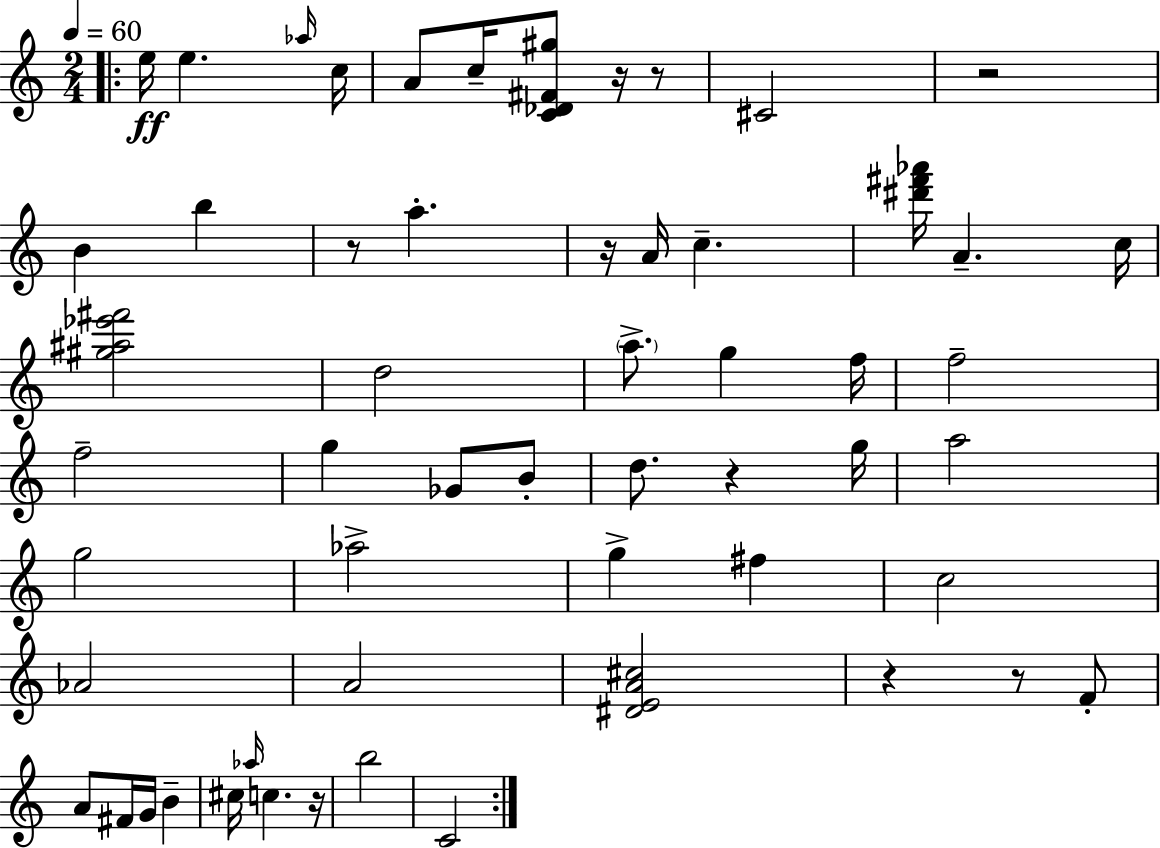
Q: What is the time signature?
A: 2/4